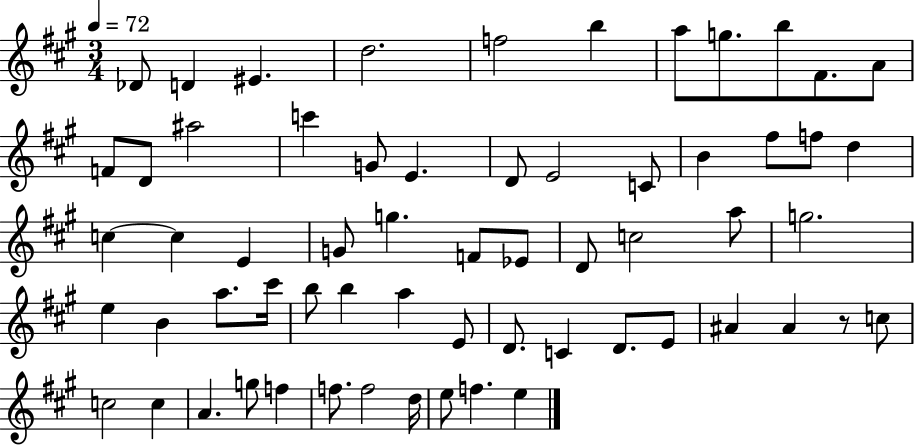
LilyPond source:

{
  \clef treble
  \numericTimeSignature
  \time 3/4
  \key a \major
  \tempo 4 = 72
  des'8 d'4 eis'4. | d''2. | f''2 b''4 | a''8 g''8. b''8 fis'8. a'8 | \break f'8 d'8 ais''2 | c'''4 g'8 e'4. | d'8 e'2 c'8 | b'4 fis''8 f''8 d''4 | \break c''4~ c''4 e'4 | g'8 g''4. f'8 ees'8 | d'8 c''2 a''8 | g''2. | \break e''4 b'4 a''8. cis'''16 | b''8 b''4 a''4 e'8 | d'8. c'4 d'8. e'8 | ais'4 ais'4 r8 c''8 | \break c''2 c''4 | a'4. g''8 f''4 | f''8. f''2 d''16 | e''8 f''4. e''4 | \break \bar "|."
}